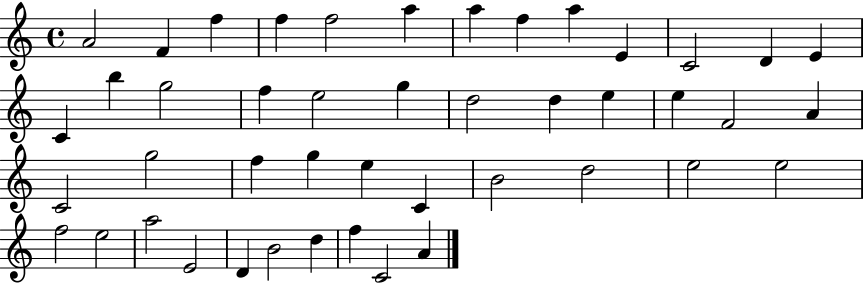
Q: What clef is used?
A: treble